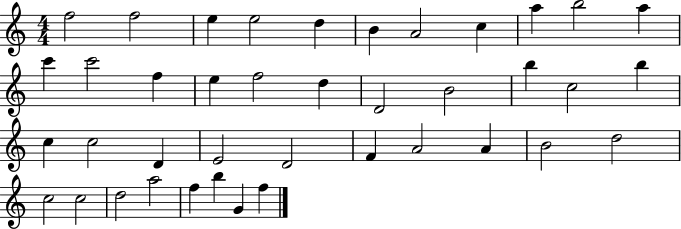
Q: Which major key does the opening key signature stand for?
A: C major